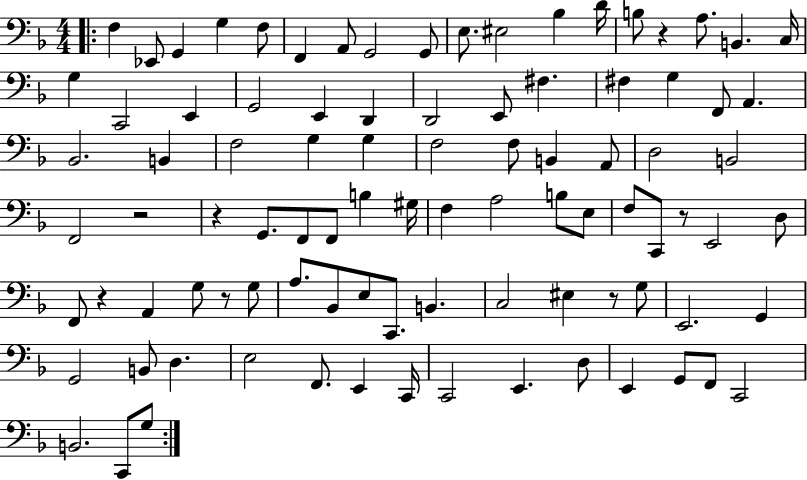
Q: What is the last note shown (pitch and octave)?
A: G3